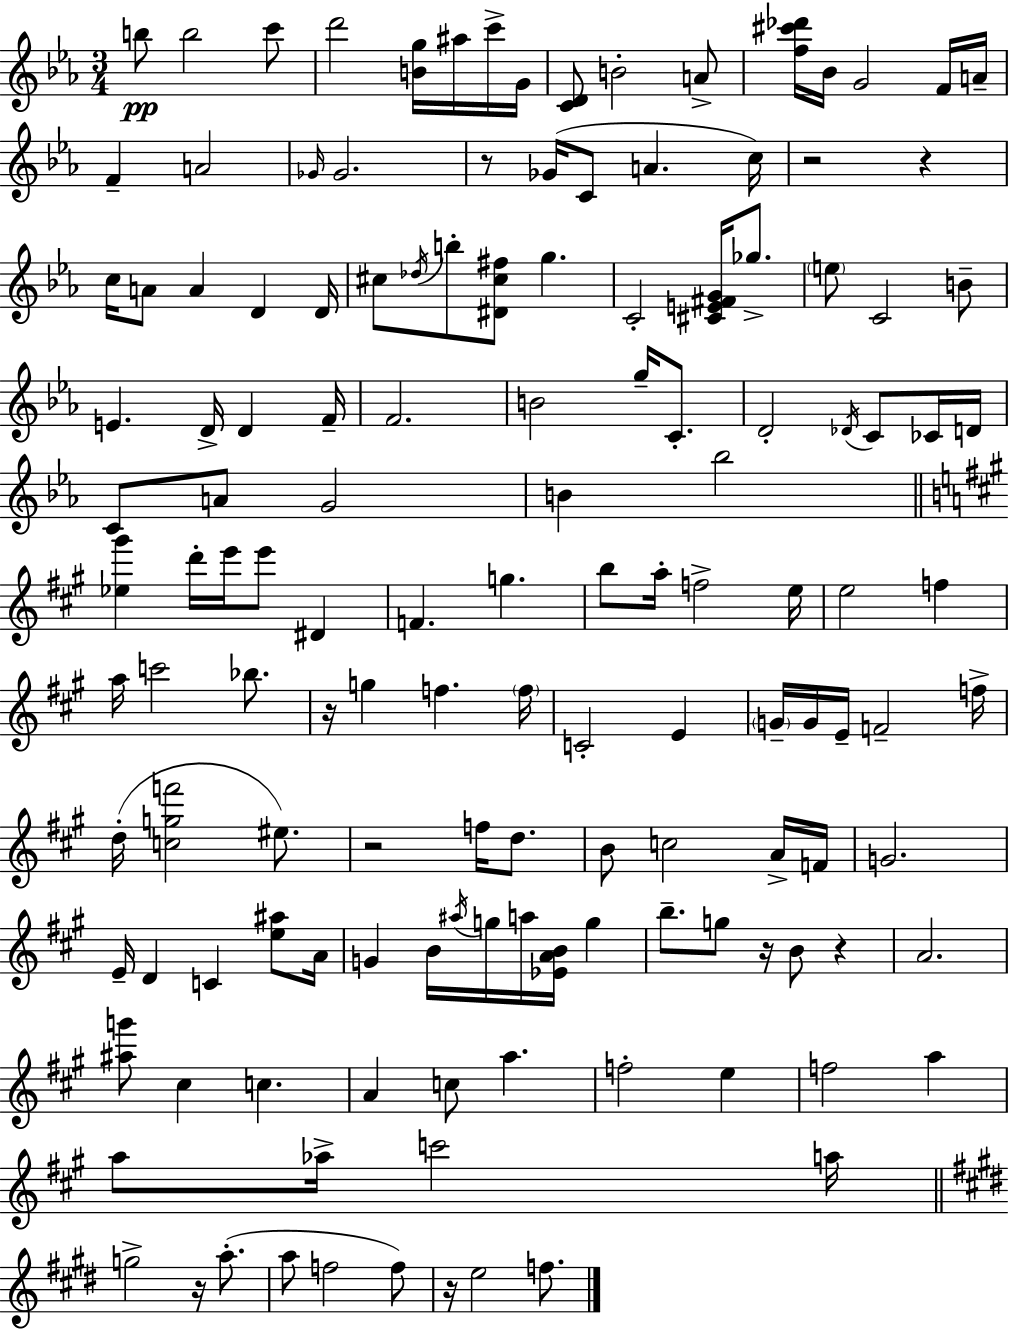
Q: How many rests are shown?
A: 9